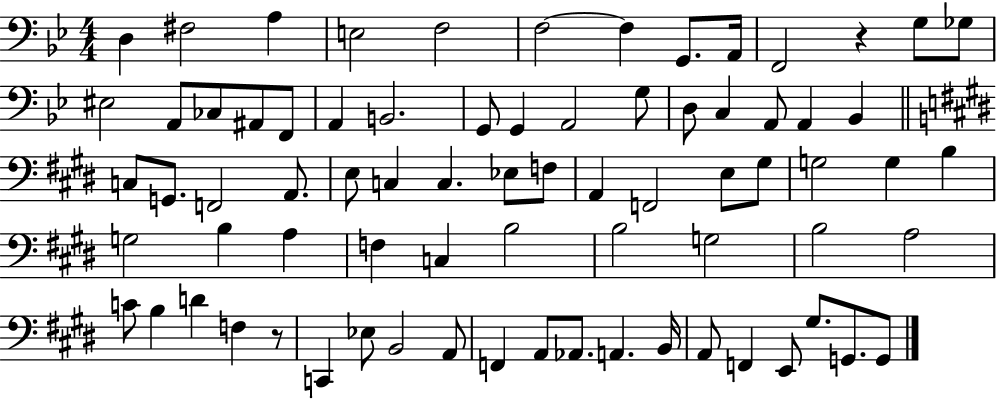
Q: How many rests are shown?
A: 2